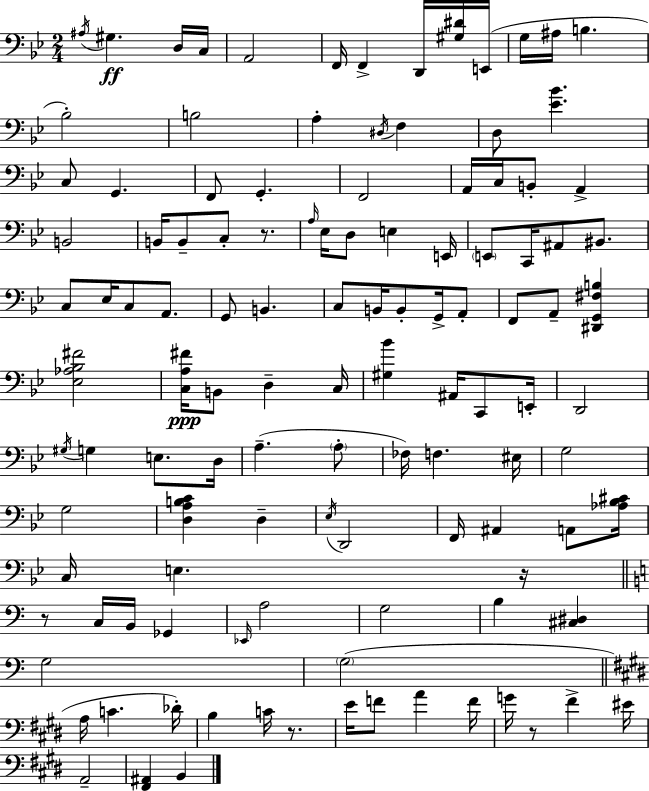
{
  \clef bass
  \numericTimeSignature
  \time 2/4
  \key bes \major
  \acciaccatura { ais16 }\ff gis4. d16 c16 | a,2 | f,16 f,4-> d,16 <gis dis'>16 e,16( | g16 ais16 b4. | \break bes2-.) | b2 | a4-. \acciaccatura { dis16 } f4 | d8 <ees' bes'>4. | \break c8 g,4. | f,8 g,4.-. | f,2 | a,16 c16 b,8-. a,4-> | \break b,2 | b,16 b,8-- c8-. r8. | \grace { a16 } ees16 d8 e4 e,16 | \parenthesize e,8 c,16 ais,8 bis,8. | \break c8 ees16 c8 a,8. | g,8 b,4. | c8 b,16 b,8-. g,16-> a,8-. | f,8 a,8-- <dis, g, fis b>4 | \break <ees aes bes fis'>2 | <c a fis'>16\ppp b,8 d4-- c16 | <gis bes'>4 ais,16 c,8 e,16-. | d,2 | \break \acciaccatura { gis16 } g4 e8. d16 | a4.--( \parenthesize a8-. | fes16) f4. eis16 | g2 | \break g2 | <d a b c'>4 d4-- | \acciaccatura { ees16 } d,2 | f,16 ais,4 a,8 <aes bes cis'>16 | \break c16 e4. r16 | \bar "||" \break \key c \major r8 c16 b,16 ges,4 | \grace { ees,16 } a2 | g2 | b4 <cis dis>4 | \break g2 | \parenthesize g2( | \bar "||" \break \key e \major a16 c'4. des'16-.) | b4 c'16 r8. | e'16 f'8 a'4 f'16 | g'16 r8 fis'4-> eis'16 | \break a,2-- | <fis, ais,>4 b,4 | \bar "|."
}